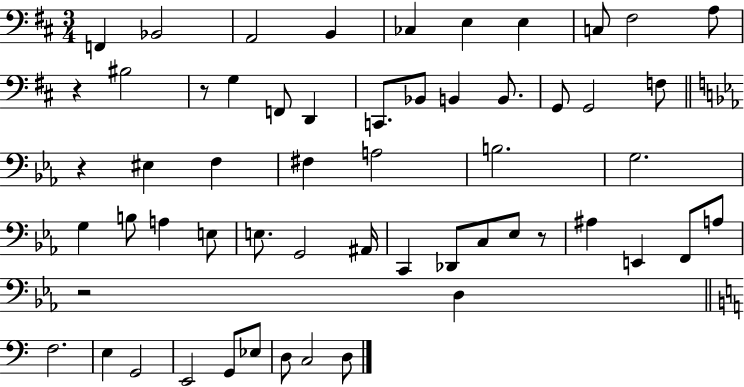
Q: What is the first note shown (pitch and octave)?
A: F2